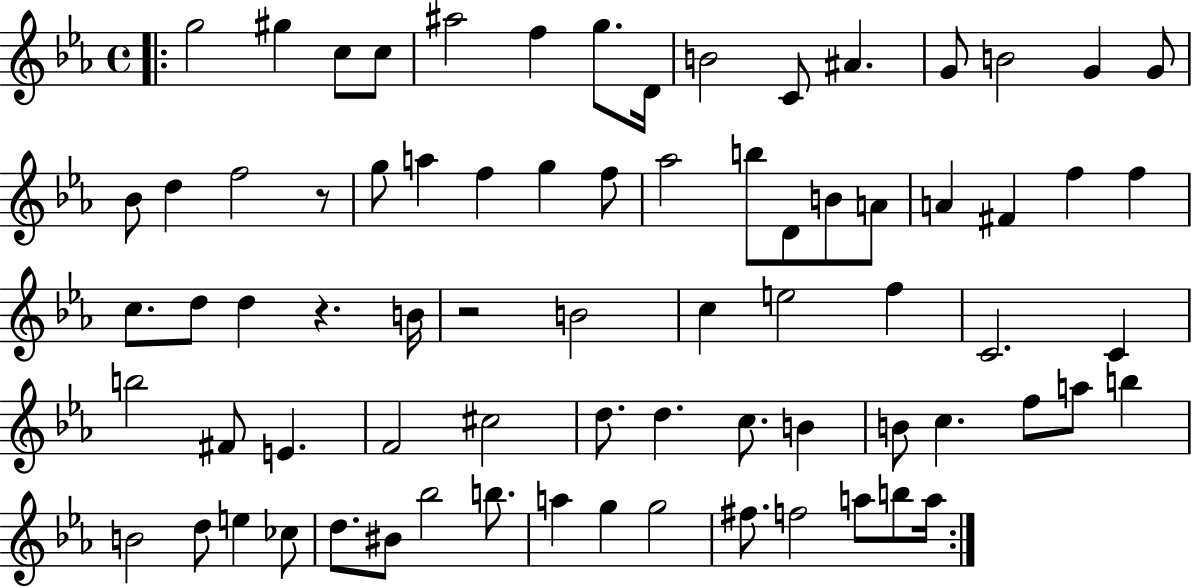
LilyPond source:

{
  \clef treble
  \time 4/4
  \defaultTimeSignature
  \key ees \major
  \repeat volta 2 { \bar ".|:" g''2 gis''4 c''8 c''8 | ais''2 f''4 g''8. d'16 | b'2 c'8 ais'4. | g'8 b'2 g'4 g'8 | \break bes'8 d''4 f''2 r8 | g''8 a''4 f''4 g''4 f''8 | aes''2 b''8 d'8 b'8 a'8 | a'4 fis'4 f''4 f''4 | \break c''8. d''8 d''4 r4. b'16 | r2 b'2 | c''4 e''2 f''4 | c'2. c'4 | \break b''2 fis'8 e'4. | f'2 cis''2 | d''8. d''4. c''8. b'4 | b'8 c''4. f''8 a''8 b''4 | \break b'2 d''8 e''4 ces''8 | d''8. bis'8 bes''2 b''8. | a''4 g''4 g''2 | fis''8. f''2 a''8 b''8 a''16 | \break }
}